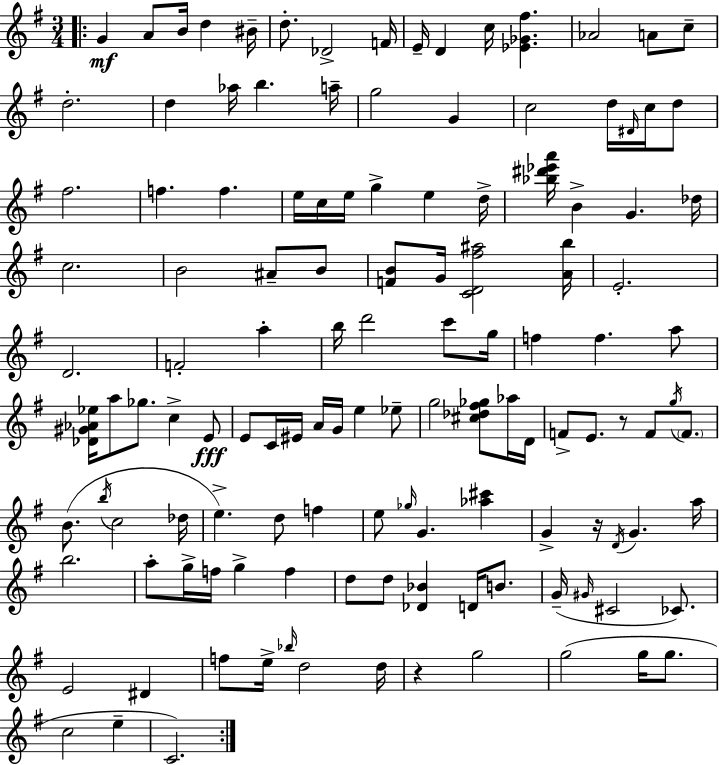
G4/q A4/e B4/s D5/q B#4/s D5/e. Db4/h F4/s E4/s D4/q C5/s [Eb4,Gb4,F#5]/q. Ab4/h A4/e C5/e D5/h. D5/q Ab5/s B5/q. A5/s G5/h G4/q C5/h D5/s {D#4/s} C5/s D5/e F#5/h. F5/q. F5/q. E5/s C5/s E5/s G5/q E5/q D5/s [Bb5,D#6,Eb6,A6]/s B4/q G4/q. Db5/s C5/h. B4/h A#4/e B4/e [F4,B4]/e G4/s [C4,D4,F#5,A#5]/h [A4,B5]/s E4/h. D4/h. F4/h A5/q B5/s D6/h C6/e G5/s F5/q F5/q. A5/e [Db4,G#4,Ab4,Eb5]/s A5/e Gb5/e. C5/q E4/e E4/e C4/s E#4/s A4/s G4/s E5/q Eb5/e G5/h [C#5,Db5,F#5,Gb5]/e Ab5/s D4/s F4/e E4/e. R/e F4/e {G5/s} F4/e. B4/e. {B5/s} C5/h Db5/s E5/q. D5/e F5/q E5/e {Gb5/s} G4/q. [Ab5,C#6]/q G4/q R/s {D4/s} G4/q. A5/s B5/h. A5/e G5/s F5/s G5/q F5/q D5/e D5/e [Db4,Bb4]/q D4/s B4/e. G4/s {G#4/s} C#4/h Cb4/e. E4/h D#4/q F5/e E5/s {Bb5/s} D5/h D5/s R/q G5/h G5/h G5/s G5/e. C5/h E5/q C4/h.